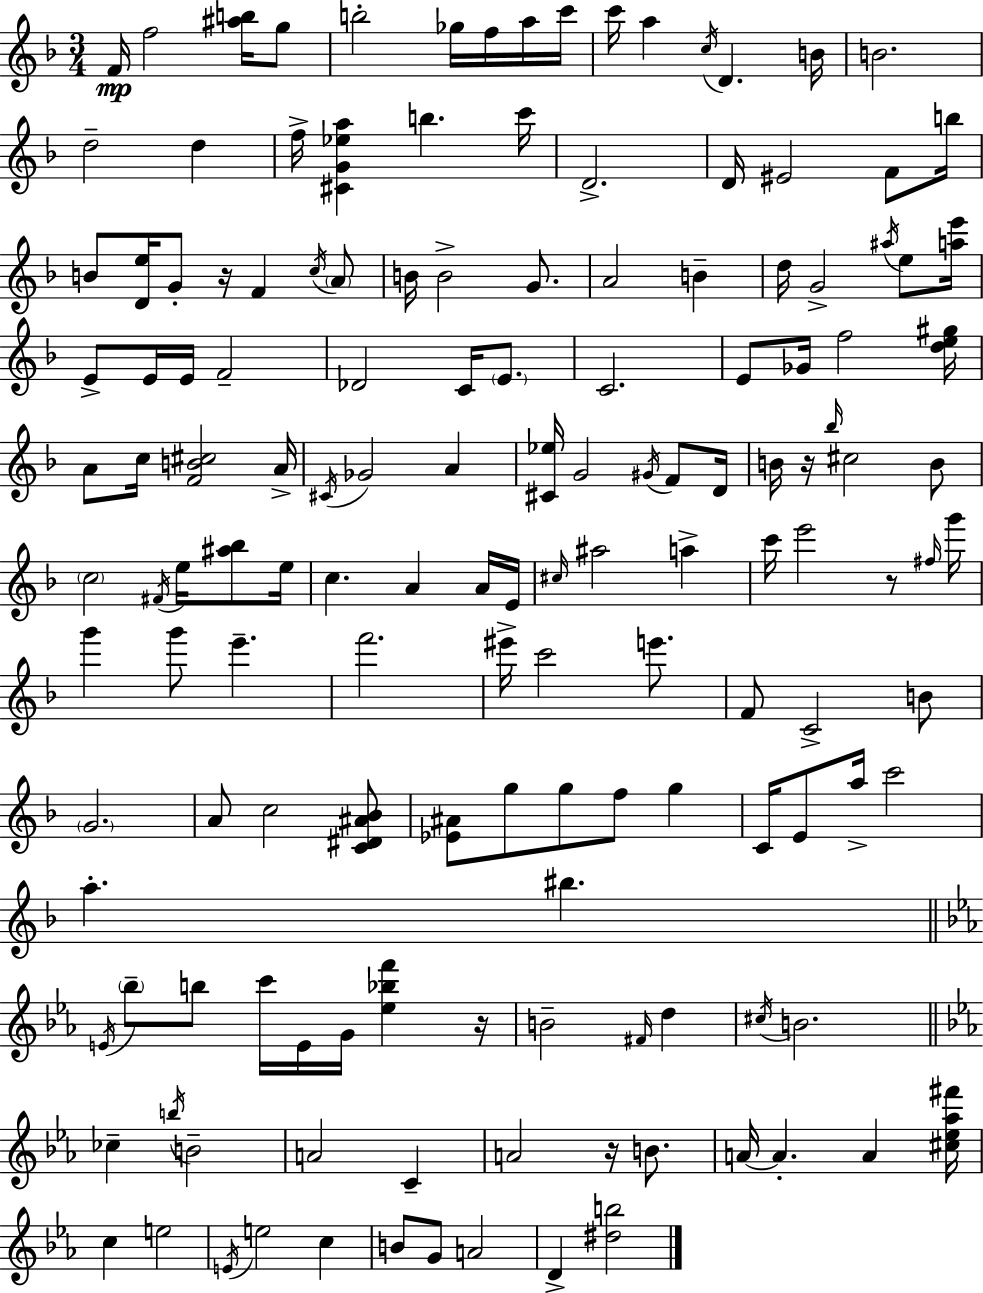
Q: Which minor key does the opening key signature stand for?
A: D minor